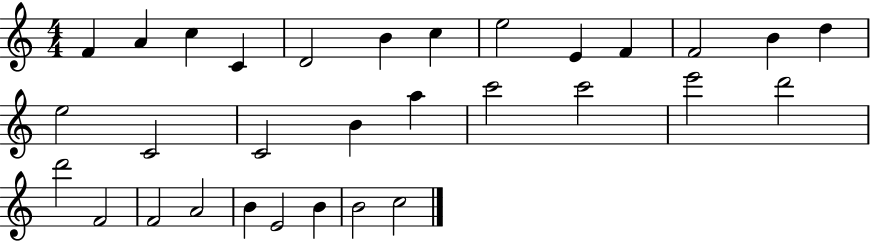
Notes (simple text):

F4/q A4/q C5/q C4/q D4/h B4/q C5/q E5/h E4/q F4/q F4/h B4/q D5/q E5/h C4/h C4/h B4/q A5/q C6/h C6/h E6/h D6/h D6/h F4/h F4/h A4/h B4/q E4/h B4/q B4/h C5/h